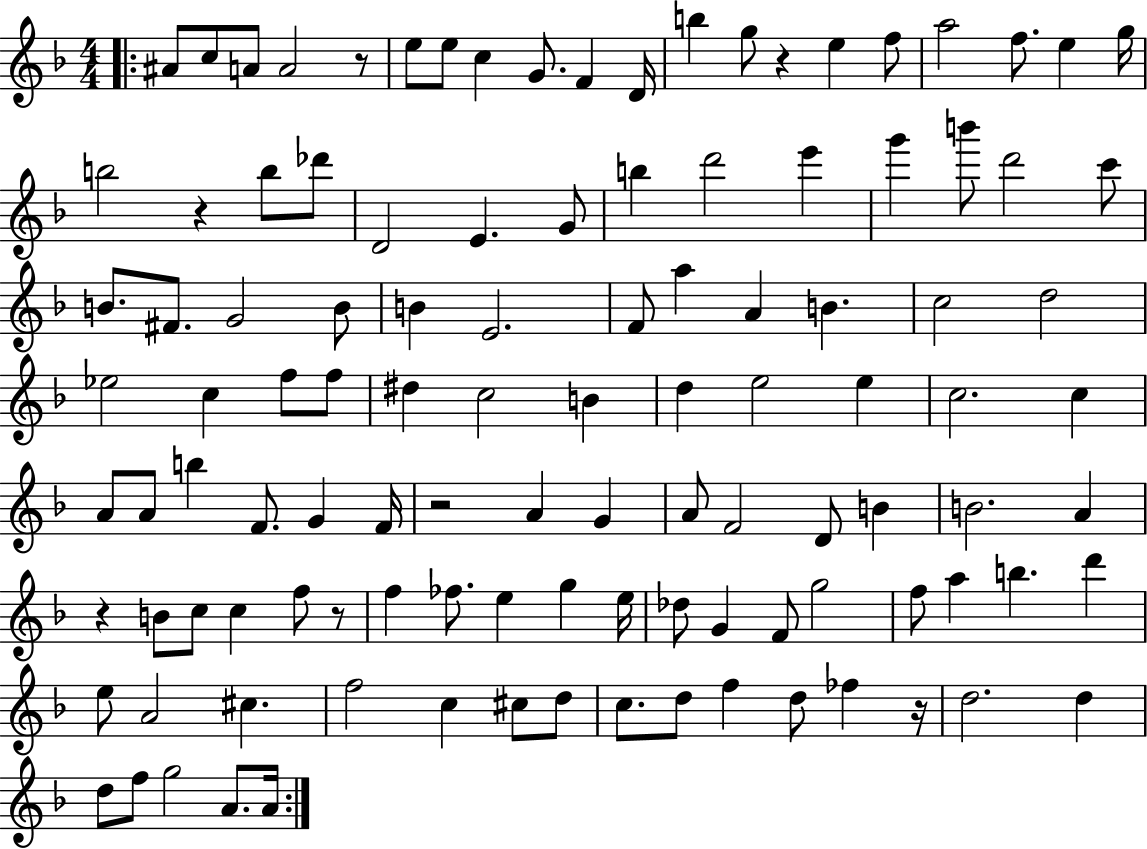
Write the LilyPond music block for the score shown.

{
  \clef treble
  \numericTimeSignature
  \time 4/4
  \key f \major
  \repeat volta 2 { \bar ".|:" ais'8 c''8 a'8 a'2 r8 | e''8 e''8 c''4 g'8. f'4 d'16 | b''4 g''8 r4 e''4 f''8 | a''2 f''8. e''4 g''16 | \break b''2 r4 b''8 des'''8 | d'2 e'4. g'8 | b''4 d'''2 e'''4 | g'''4 b'''8 d'''2 c'''8 | \break b'8. fis'8. g'2 b'8 | b'4 e'2. | f'8 a''4 a'4 b'4. | c''2 d''2 | \break ees''2 c''4 f''8 f''8 | dis''4 c''2 b'4 | d''4 e''2 e''4 | c''2. c''4 | \break a'8 a'8 b''4 f'8. g'4 f'16 | r2 a'4 g'4 | a'8 f'2 d'8 b'4 | b'2. a'4 | \break r4 b'8 c''8 c''4 f''8 r8 | f''4 fes''8. e''4 g''4 e''16 | des''8 g'4 f'8 g''2 | f''8 a''4 b''4. d'''4 | \break e''8 a'2 cis''4. | f''2 c''4 cis''8 d''8 | c''8. d''8 f''4 d''8 fes''4 r16 | d''2. d''4 | \break d''8 f''8 g''2 a'8. a'16 | }
}